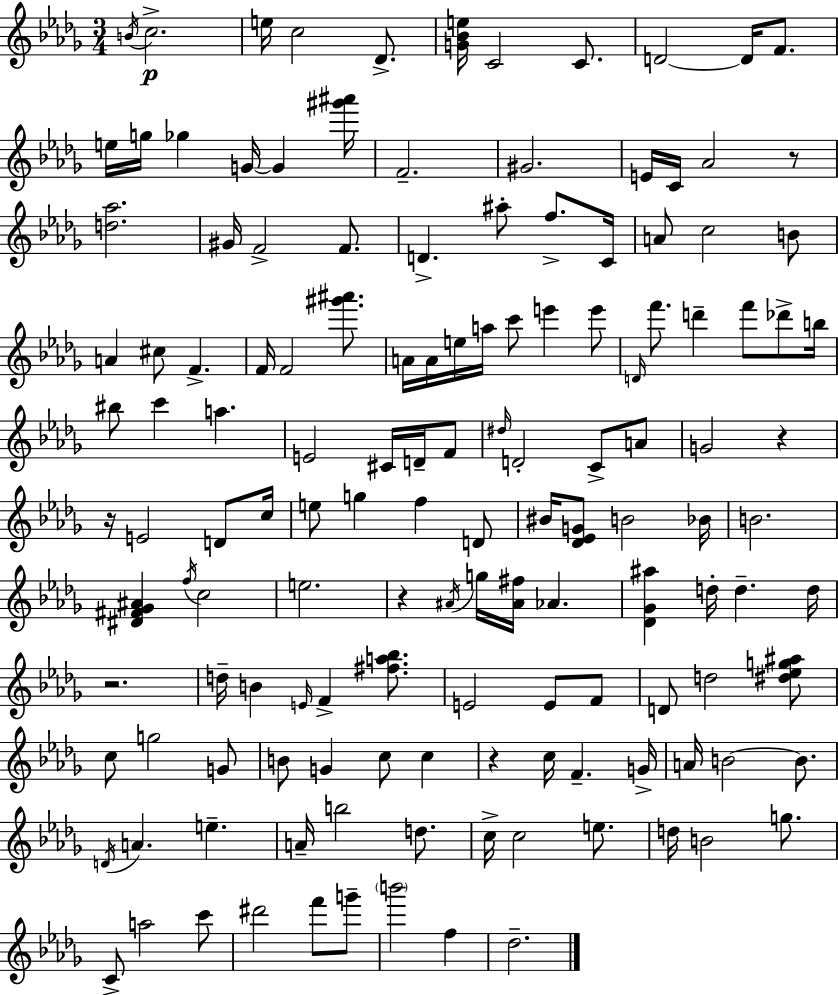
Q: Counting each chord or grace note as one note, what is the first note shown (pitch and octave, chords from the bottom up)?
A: B4